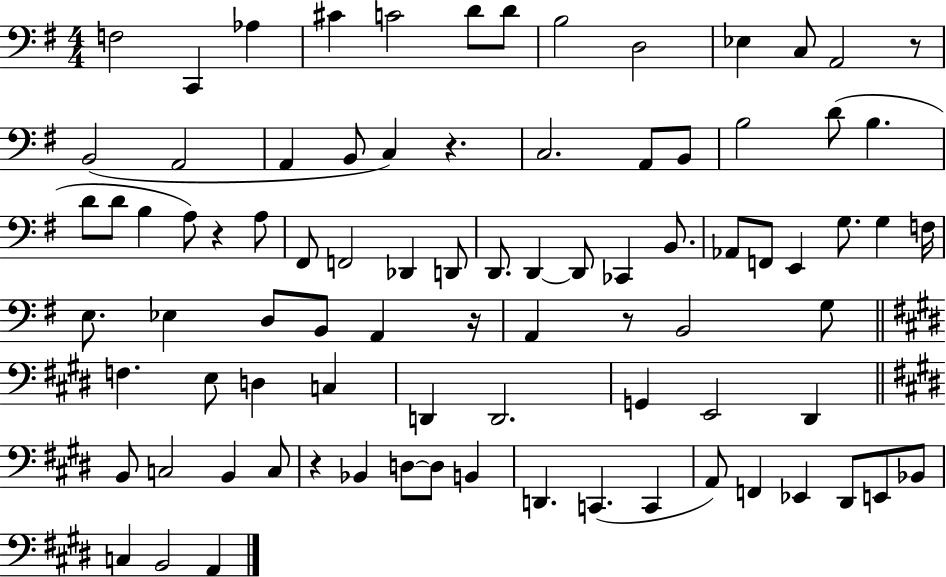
F3/h C2/q Ab3/q C#4/q C4/h D4/e D4/e B3/h D3/h Eb3/q C3/e A2/h R/e B2/h A2/h A2/q B2/e C3/q R/q. C3/h. A2/e B2/e B3/h D4/e B3/q. D4/e D4/e B3/q A3/e R/q A3/e F#2/e F2/h Db2/q D2/e D2/e. D2/q D2/e Cb2/q B2/e. Ab2/e F2/e E2/q G3/e. G3/q F3/s E3/e. Eb3/q D3/e B2/e A2/q R/s A2/q R/e B2/h G3/e F3/q. E3/e D3/q C3/q D2/q D2/h. G2/q E2/h D#2/q B2/e C3/h B2/q C3/e R/q Bb2/q D3/e D3/e B2/q D2/q. C2/q. C2/q A2/e F2/q Eb2/q D#2/e E2/e Bb2/e C3/q B2/h A2/q